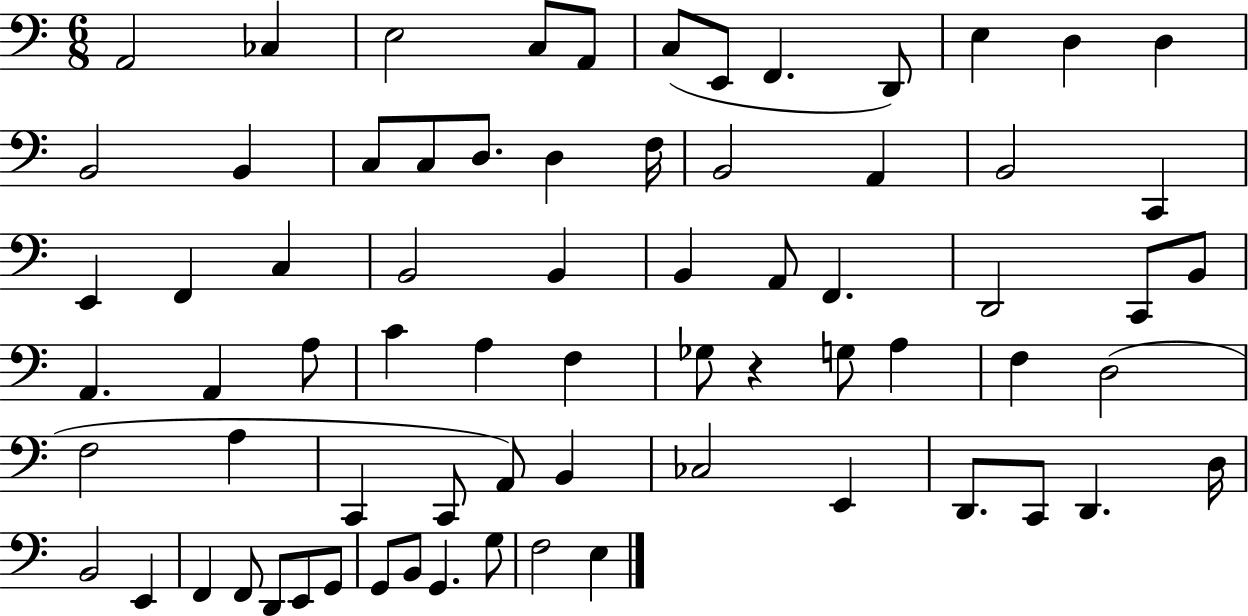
X:1
T:
M:6/8
L:1/8
K:C clef=bass
A,,4 _C,2 | E,4 C, A,, | (C, E,, F,,3 D,,) | E,2 D,2 D,2 |
B,,4 B,,2 | C, C, D,3/2 D,2 F,/2 | B,,4 A,,2 | B,,4 C,,2 |
E,,2 F,,2 C,2 | B,,4 B,,2 | B,,2 A,, F,,3 | D,,4 C,, B,, |
A,,3 A,,2 A, | C2 A,2 F,2 | _G, z2 =G, A,2 | F,2 (D,4 |
F,4 A,2 | C,,2 C,, A,,) B,,2 | _C,4 E,,2 | D,,3/2 C,, D,,3 D,/2 |
B,,4 E,,2 | F,,2 F,, D,, E,, G,, | G,, B,, G,,3 G, | F,4 E,2 |]